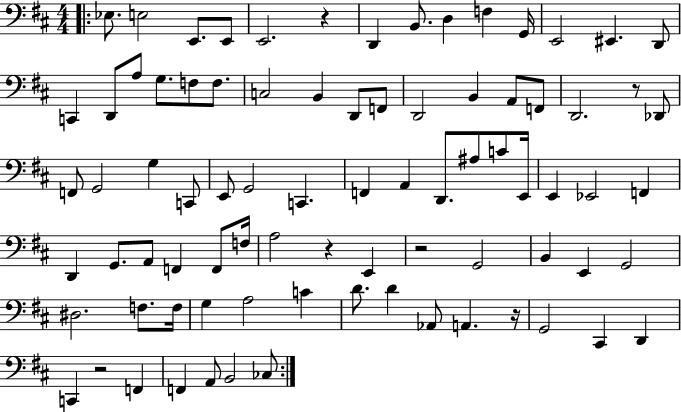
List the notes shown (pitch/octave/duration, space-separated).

Eb3/e. E3/h E2/e. E2/e E2/h. R/q D2/q B2/e. D3/q F3/q G2/s E2/h E#2/q. D2/e C2/q D2/e A3/e G3/e. F3/e F3/e. C3/h B2/q D2/e F2/e D2/h B2/q A2/e F2/e D2/h. R/e Db2/e F2/e G2/h G3/q C2/e E2/e G2/h C2/q. F2/q A2/q D2/e. A#3/e C4/e E2/s E2/q Eb2/h F2/q D2/q G2/e. A2/e F2/q F2/e F3/s A3/h R/q E2/q R/h G2/h B2/q E2/q G2/h D#3/h. F3/e. F3/s G3/q A3/h C4/q D4/e. D4/q Ab2/e A2/q. R/s G2/h C#2/q D2/q C2/q R/h F2/q F2/q A2/e B2/h Cb3/e